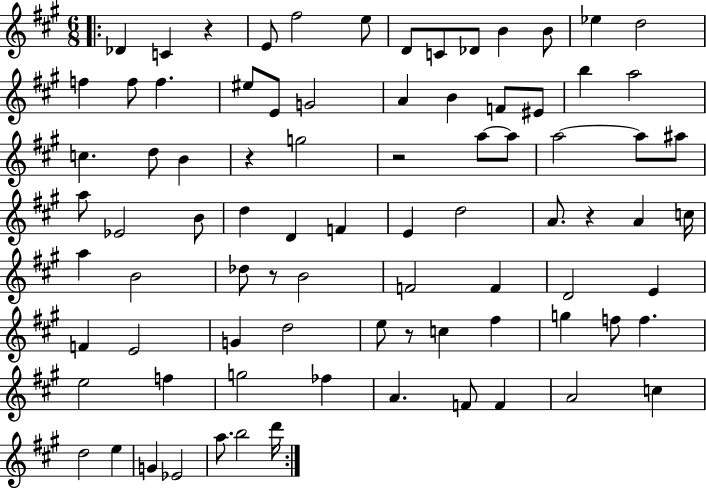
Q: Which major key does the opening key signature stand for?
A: A major